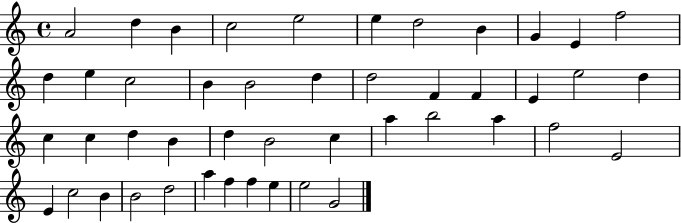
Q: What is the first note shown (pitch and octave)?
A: A4